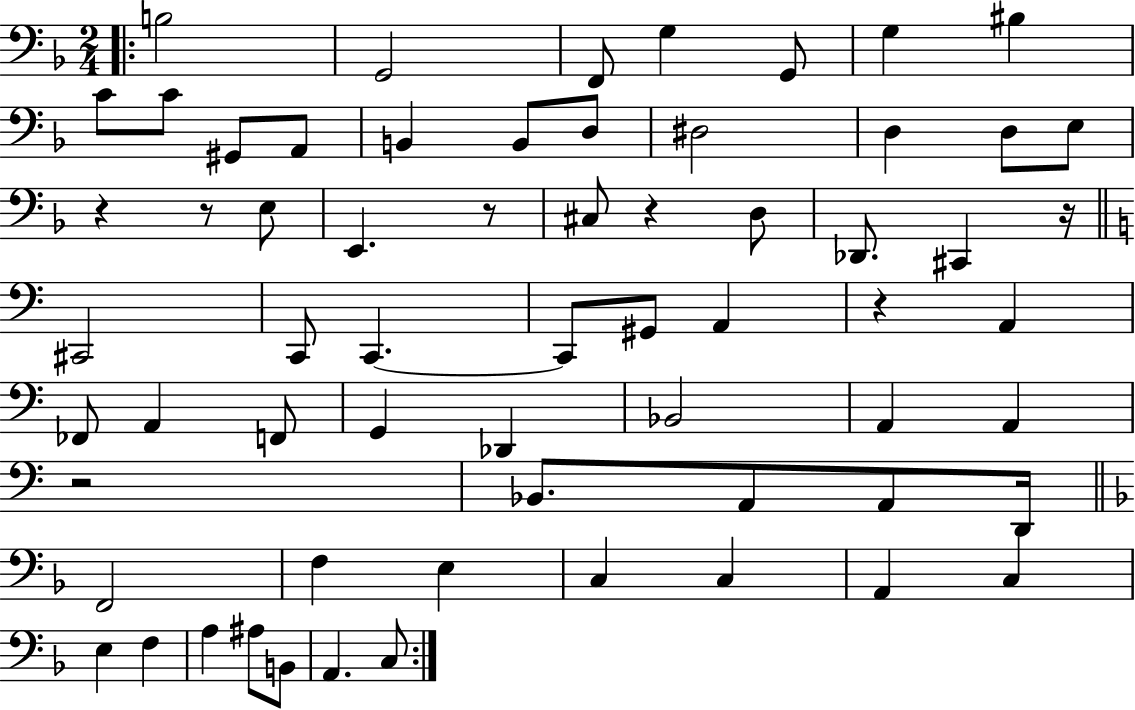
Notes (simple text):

B3/h G2/h F2/e G3/q G2/e G3/q B#3/q C4/e C4/e G#2/e A2/e B2/q B2/e D3/e D#3/h D3/q D3/e E3/e R/q R/e E3/e E2/q. R/e C#3/e R/q D3/e Db2/e. C#2/q R/s C#2/h C2/e C2/q. C2/e G#2/e A2/q R/q A2/q Fb2/e A2/q F2/e G2/q Db2/q Bb2/h A2/q A2/q R/h Bb2/e. A2/e A2/e D2/s F2/h F3/q E3/q C3/q C3/q A2/q C3/q E3/q F3/q A3/q A#3/e B2/e A2/q. C3/e